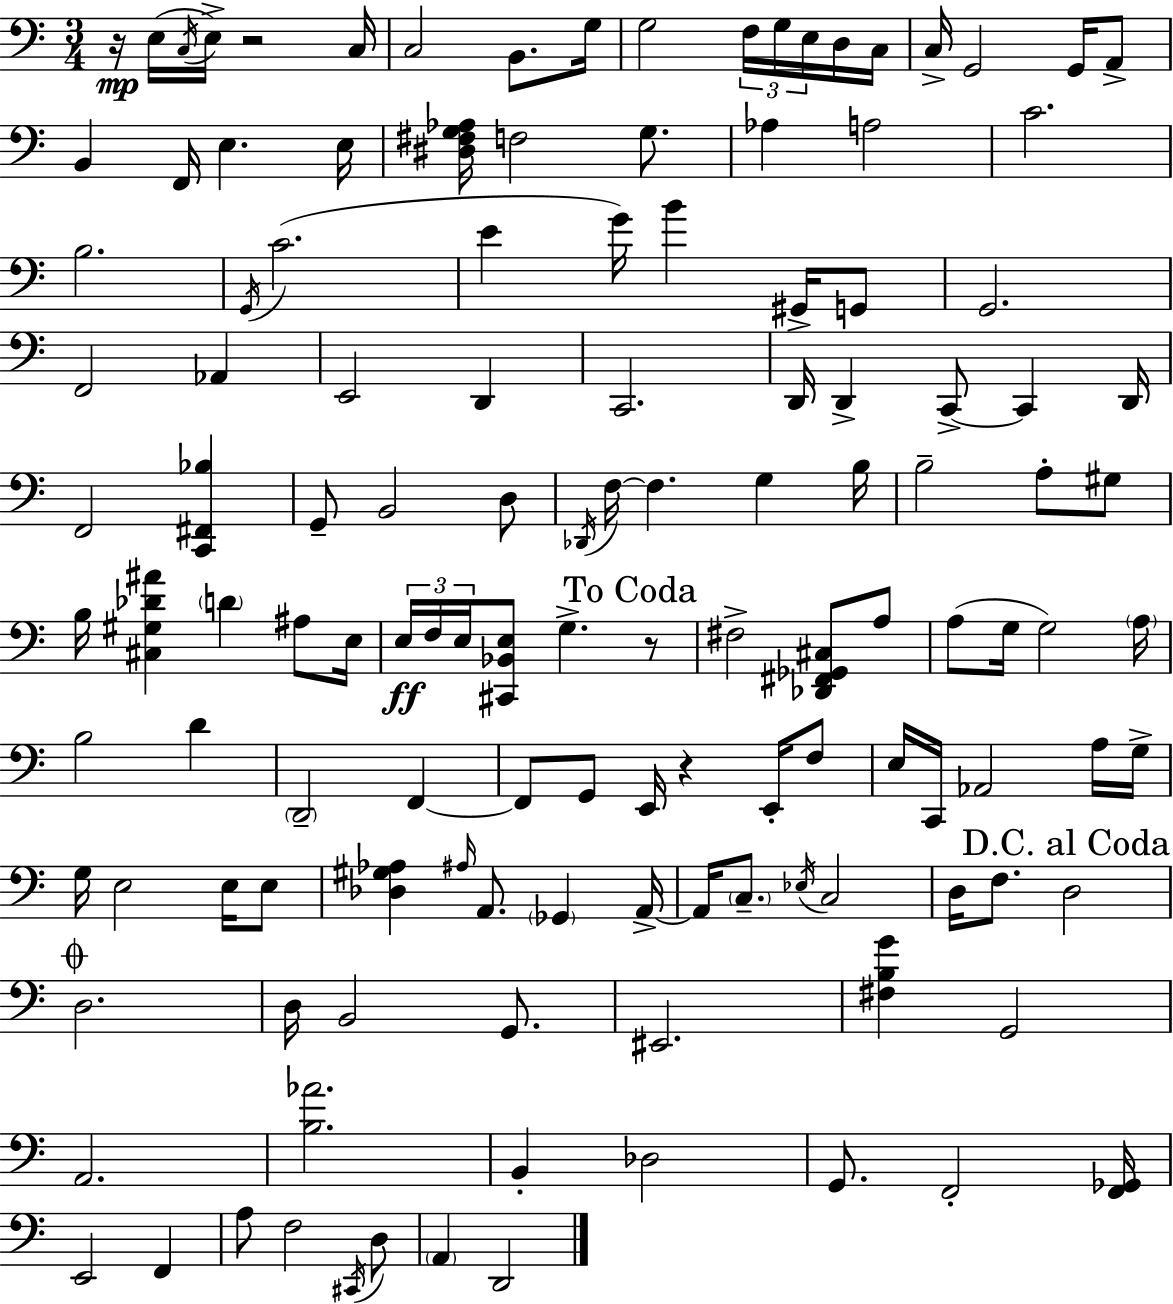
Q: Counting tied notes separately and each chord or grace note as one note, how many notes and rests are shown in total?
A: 132